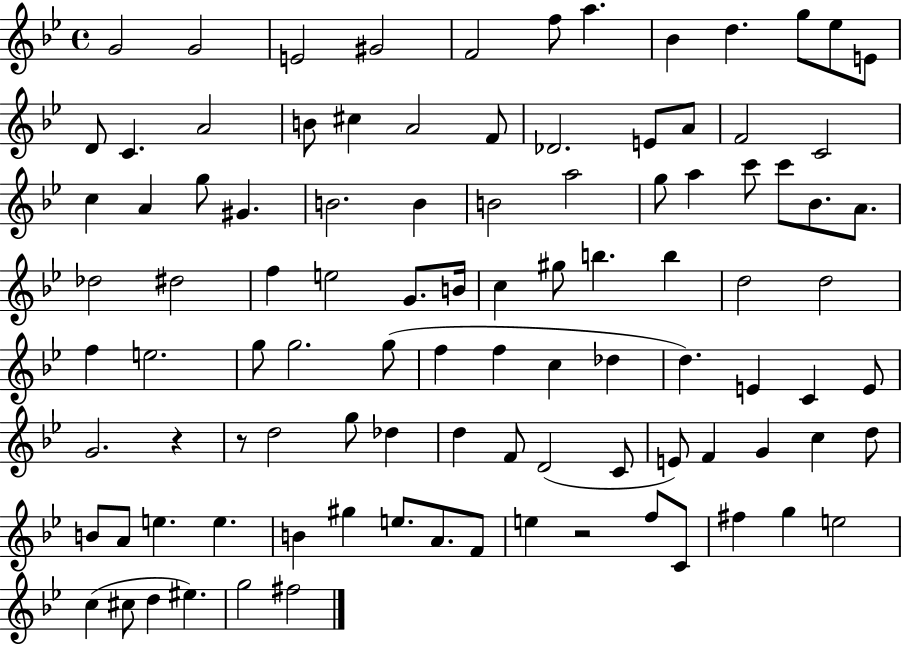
G4/h G4/h E4/h G#4/h F4/h F5/e A5/q. Bb4/q D5/q. G5/e Eb5/e E4/e D4/e C4/q. A4/h B4/e C#5/q A4/h F4/e Db4/h. E4/e A4/e F4/h C4/h C5/q A4/q G5/e G#4/q. B4/h. B4/q B4/h A5/h G5/e A5/q C6/e C6/e Bb4/e. A4/e. Db5/h D#5/h F5/q E5/h G4/e. B4/s C5/q G#5/e B5/q. B5/q D5/h D5/h F5/q E5/h. G5/e G5/h. G5/e F5/q F5/q C5/q Db5/q D5/q. E4/q C4/q E4/e G4/h. R/q R/e D5/h G5/e Db5/q D5/q F4/e D4/h C4/e E4/e F4/q G4/q C5/q D5/e B4/e A4/e E5/q. E5/q. B4/q G#5/q E5/e. A4/e. F4/e E5/q R/h F5/e C4/e F#5/q G5/q E5/h C5/q C#5/e D5/q E#5/q. G5/h F#5/h